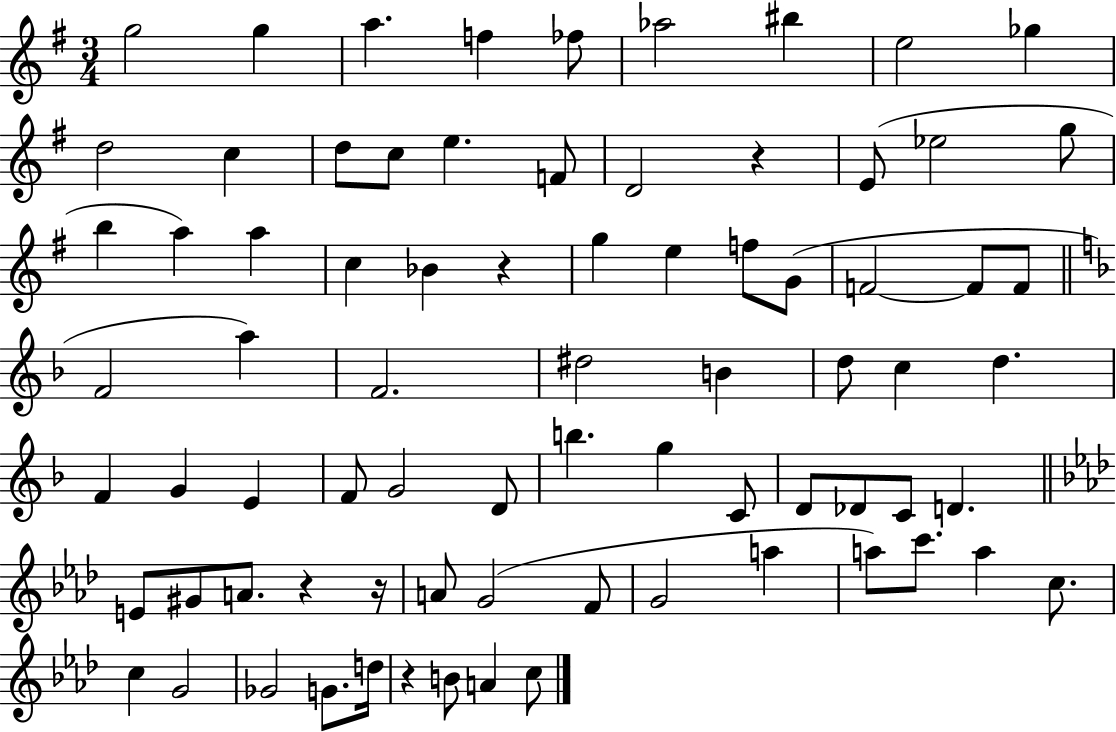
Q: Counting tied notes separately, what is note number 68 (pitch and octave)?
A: G4